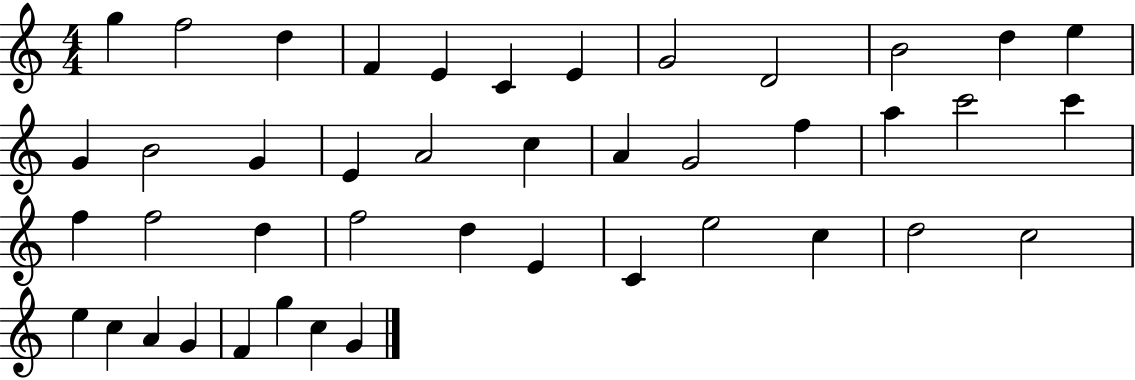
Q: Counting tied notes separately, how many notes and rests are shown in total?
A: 43